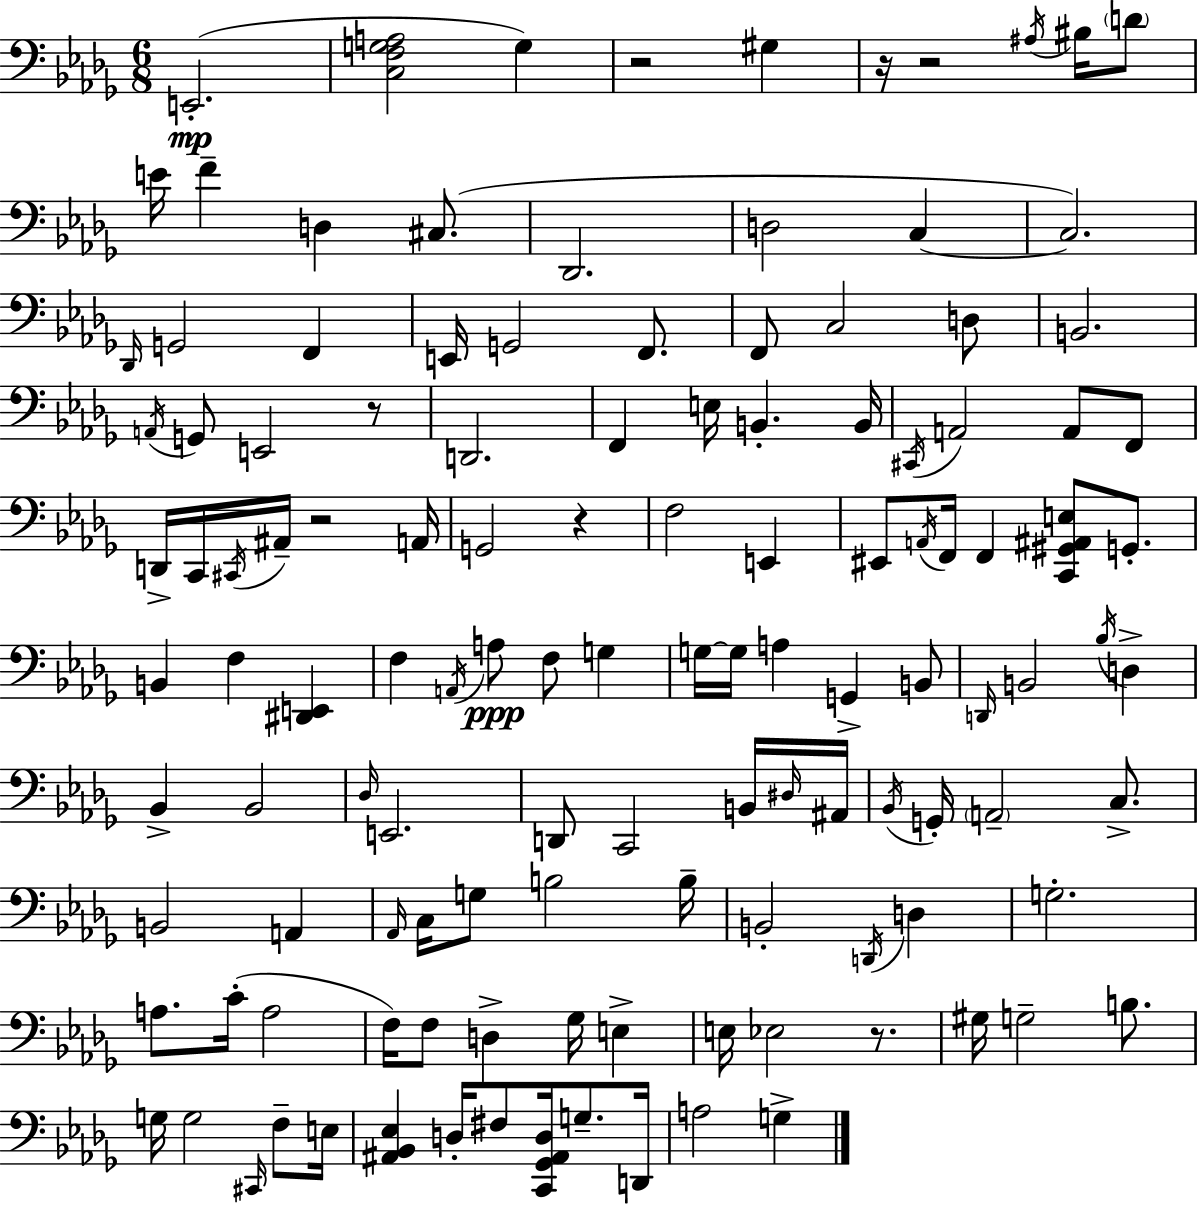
E2/h. [C3,F3,G3,A3]/h G3/q R/h G#3/q R/s R/h {A#3/s} B#3/s D4/e E4/s F4/q D3/q C#3/e. Db2/h. D3/h C3/q C3/h. {Db2/s} G2/h F2/q E2/s G2/h F2/e. F2/e C3/h D3/e B2/h. {A2/s} G2/e E2/h R/e D2/h. F2/q E3/s B2/q. B2/s {C#2/s} A2/h A2/e F2/e D2/s C2/s {C#2/s} A#2/s R/h A2/s G2/h R/q F3/h E2/q E#2/e {A2/s} F2/s F2/q [C2,G#2,A#2,E3]/e G2/e. B2/q F3/q [D#2,E2]/q F3/q {A2/s} A3/e F3/e G3/q G3/s G3/s A3/q G2/q B2/e {D2/s} B2/h {Bb3/s} D3/q Bb2/q Bb2/h {Db3/s} E2/h. D2/e C2/h B2/s {D#3/s} A#2/s {Bb2/s} G2/s A2/h C3/e. B2/h A2/q {Ab2/s} C3/s G3/e B3/h B3/s B2/h {D2/s} D3/q G3/h. A3/e. C4/s A3/h F3/s F3/e D3/q Gb3/s E3/q E3/s Eb3/h R/e. G#3/s G3/h B3/e. G3/s G3/h {C#2/s} F3/e E3/s [A#2,Bb2,Eb3]/q D3/s F#3/e [C2,Gb2,A#2,D3]/s G3/e. D2/s A3/h G3/q